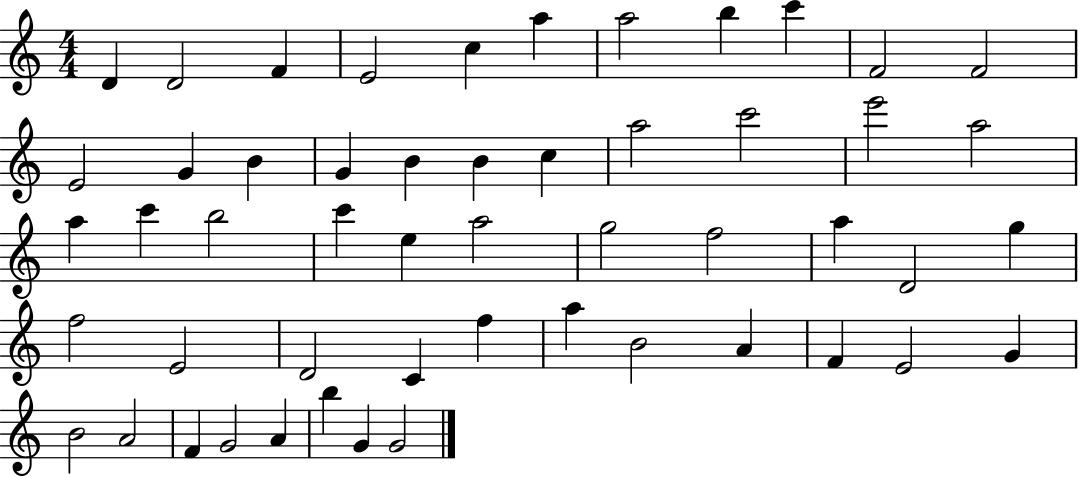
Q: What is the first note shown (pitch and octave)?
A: D4